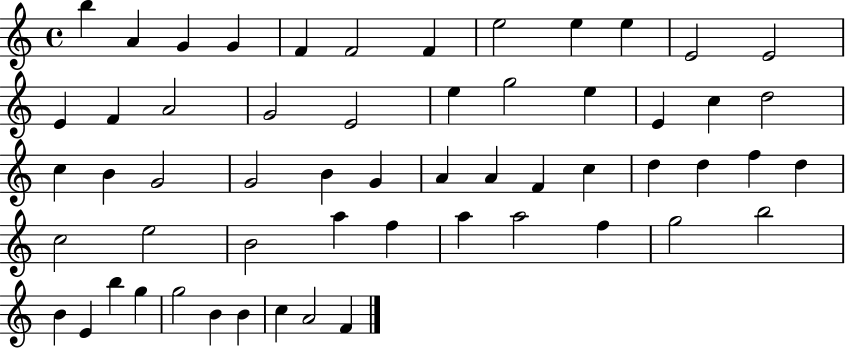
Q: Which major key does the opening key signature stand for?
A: C major